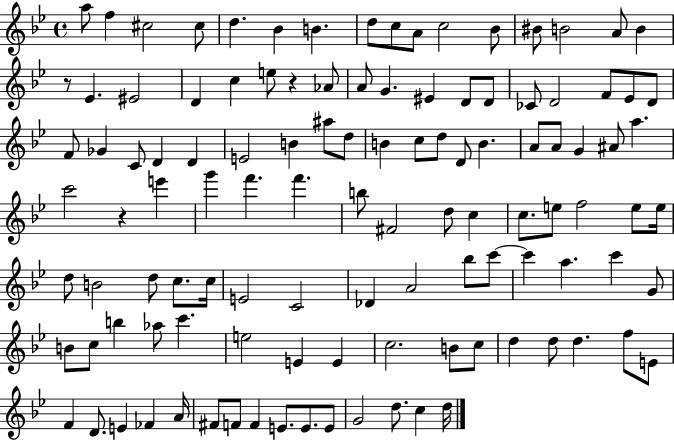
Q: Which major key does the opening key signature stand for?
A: Bb major